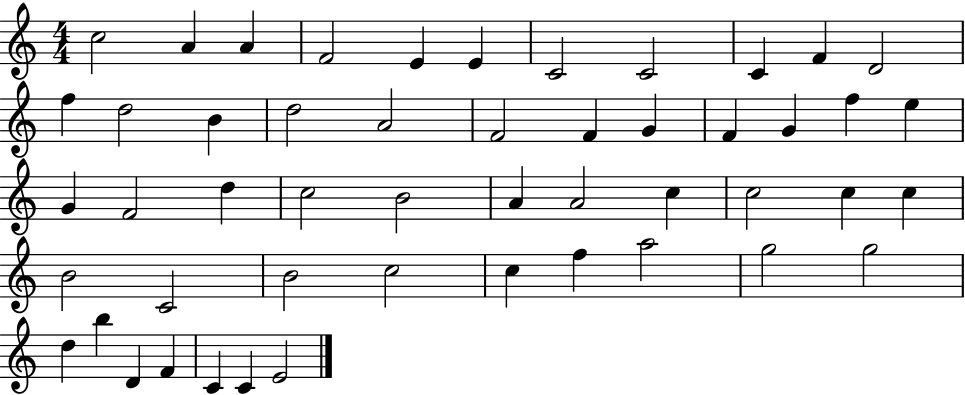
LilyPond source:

{
  \clef treble
  \numericTimeSignature
  \time 4/4
  \key c \major
  c''2 a'4 a'4 | f'2 e'4 e'4 | c'2 c'2 | c'4 f'4 d'2 | \break f''4 d''2 b'4 | d''2 a'2 | f'2 f'4 g'4 | f'4 g'4 f''4 e''4 | \break g'4 f'2 d''4 | c''2 b'2 | a'4 a'2 c''4 | c''2 c''4 c''4 | \break b'2 c'2 | b'2 c''2 | c''4 f''4 a''2 | g''2 g''2 | \break d''4 b''4 d'4 f'4 | c'4 c'4 e'2 | \bar "|."
}